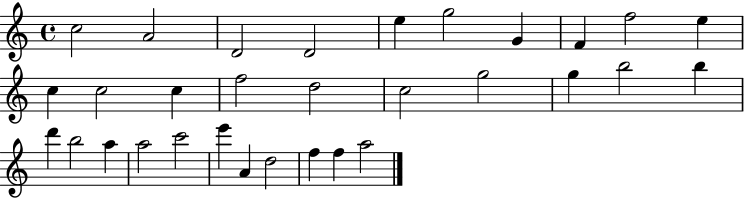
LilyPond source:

{
  \clef treble
  \time 4/4
  \defaultTimeSignature
  \key c \major
  c''2 a'2 | d'2 d'2 | e''4 g''2 g'4 | f'4 f''2 e''4 | \break c''4 c''2 c''4 | f''2 d''2 | c''2 g''2 | g''4 b''2 b''4 | \break d'''4 b''2 a''4 | a''2 c'''2 | e'''4 a'4 d''2 | f''4 f''4 a''2 | \break \bar "|."
}